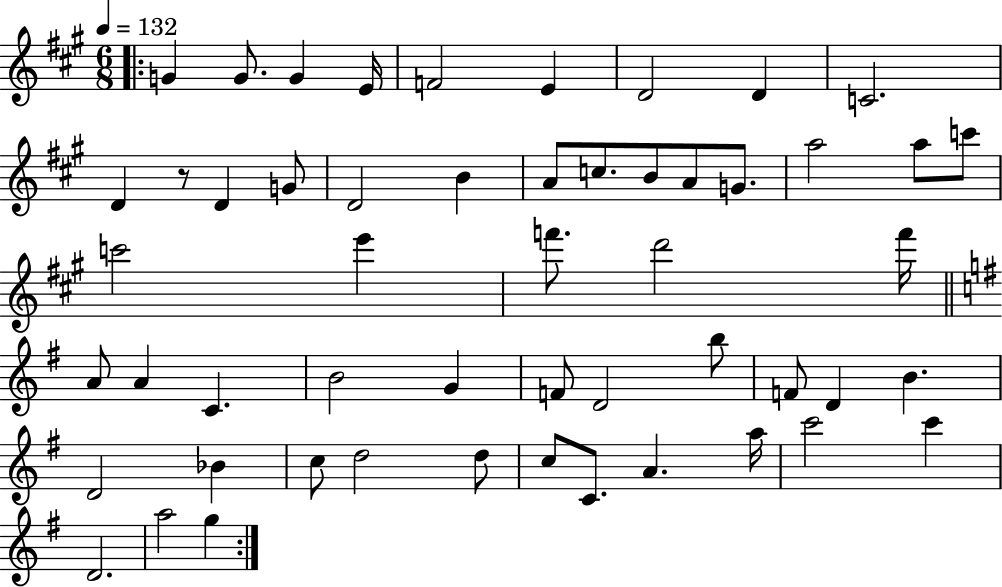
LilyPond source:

{
  \clef treble
  \numericTimeSignature
  \time 6/8
  \key a \major
  \tempo 4 = 132
  \repeat volta 2 { \bar ".|:" g'4 g'8. g'4 e'16 | f'2 e'4 | d'2 d'4 | c'2. | \break d'4 r8 d'4 g'8 | d'2 b'4 | a'8 c''8. b'8 a'8 g'8. | a''2 a''8 c'''8 | \break c'''2 e'''4 | f'''8. d'''2 f'''16 | \bar "||" \break \key g \major a'8 a'4 c'4. | b'2 g'4 | f'8 d'2 b''8 | f'8 d'4 b'4. | \break d'2 bes'4 | c''8 d''2 d''8 | c''8 c'8. a'4. a''16 | c'''2 c'''4 | \break d'2. | a''2 g''4 | }
}